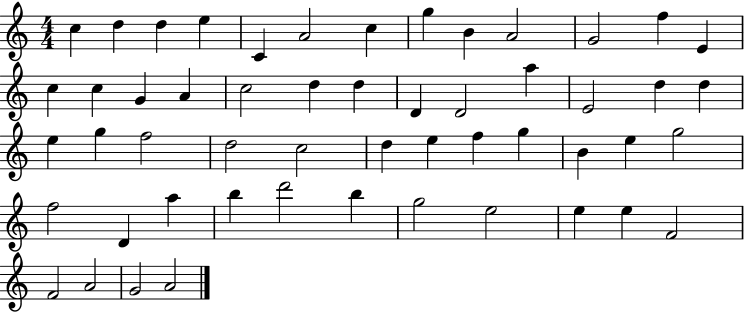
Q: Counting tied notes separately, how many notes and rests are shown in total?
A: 53